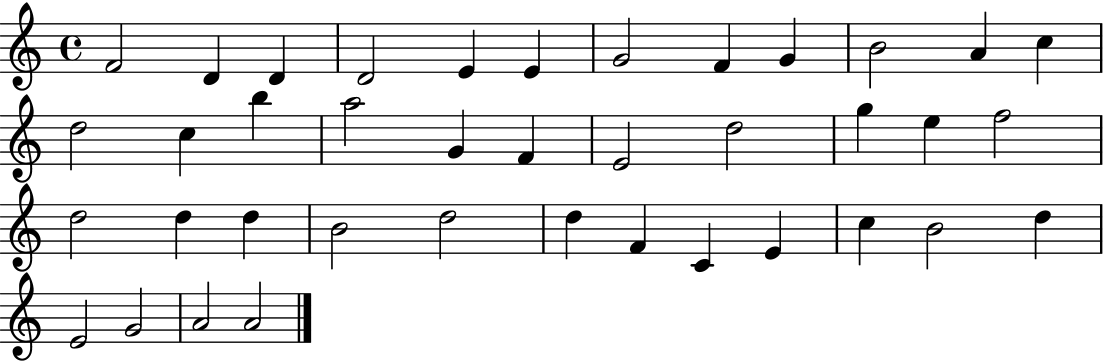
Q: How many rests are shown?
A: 0